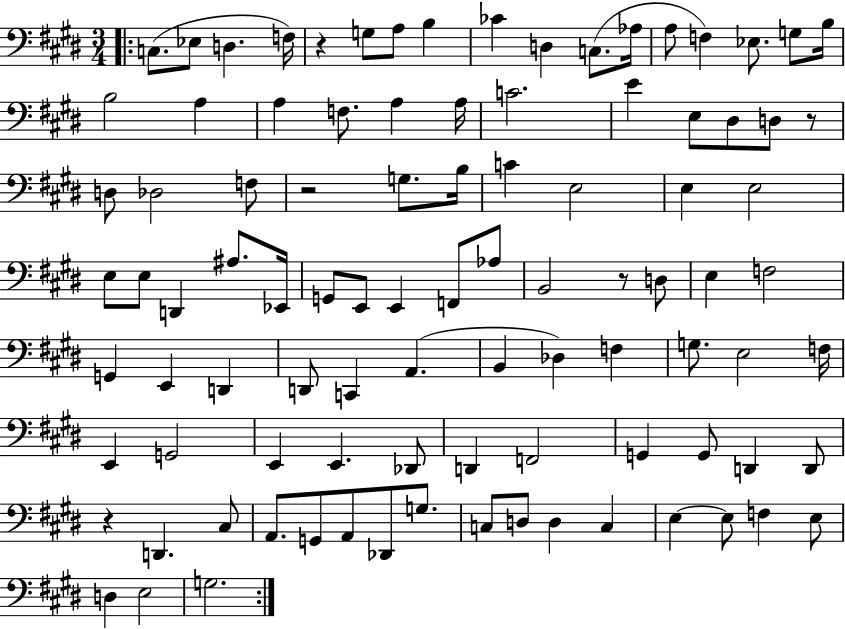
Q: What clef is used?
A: bass